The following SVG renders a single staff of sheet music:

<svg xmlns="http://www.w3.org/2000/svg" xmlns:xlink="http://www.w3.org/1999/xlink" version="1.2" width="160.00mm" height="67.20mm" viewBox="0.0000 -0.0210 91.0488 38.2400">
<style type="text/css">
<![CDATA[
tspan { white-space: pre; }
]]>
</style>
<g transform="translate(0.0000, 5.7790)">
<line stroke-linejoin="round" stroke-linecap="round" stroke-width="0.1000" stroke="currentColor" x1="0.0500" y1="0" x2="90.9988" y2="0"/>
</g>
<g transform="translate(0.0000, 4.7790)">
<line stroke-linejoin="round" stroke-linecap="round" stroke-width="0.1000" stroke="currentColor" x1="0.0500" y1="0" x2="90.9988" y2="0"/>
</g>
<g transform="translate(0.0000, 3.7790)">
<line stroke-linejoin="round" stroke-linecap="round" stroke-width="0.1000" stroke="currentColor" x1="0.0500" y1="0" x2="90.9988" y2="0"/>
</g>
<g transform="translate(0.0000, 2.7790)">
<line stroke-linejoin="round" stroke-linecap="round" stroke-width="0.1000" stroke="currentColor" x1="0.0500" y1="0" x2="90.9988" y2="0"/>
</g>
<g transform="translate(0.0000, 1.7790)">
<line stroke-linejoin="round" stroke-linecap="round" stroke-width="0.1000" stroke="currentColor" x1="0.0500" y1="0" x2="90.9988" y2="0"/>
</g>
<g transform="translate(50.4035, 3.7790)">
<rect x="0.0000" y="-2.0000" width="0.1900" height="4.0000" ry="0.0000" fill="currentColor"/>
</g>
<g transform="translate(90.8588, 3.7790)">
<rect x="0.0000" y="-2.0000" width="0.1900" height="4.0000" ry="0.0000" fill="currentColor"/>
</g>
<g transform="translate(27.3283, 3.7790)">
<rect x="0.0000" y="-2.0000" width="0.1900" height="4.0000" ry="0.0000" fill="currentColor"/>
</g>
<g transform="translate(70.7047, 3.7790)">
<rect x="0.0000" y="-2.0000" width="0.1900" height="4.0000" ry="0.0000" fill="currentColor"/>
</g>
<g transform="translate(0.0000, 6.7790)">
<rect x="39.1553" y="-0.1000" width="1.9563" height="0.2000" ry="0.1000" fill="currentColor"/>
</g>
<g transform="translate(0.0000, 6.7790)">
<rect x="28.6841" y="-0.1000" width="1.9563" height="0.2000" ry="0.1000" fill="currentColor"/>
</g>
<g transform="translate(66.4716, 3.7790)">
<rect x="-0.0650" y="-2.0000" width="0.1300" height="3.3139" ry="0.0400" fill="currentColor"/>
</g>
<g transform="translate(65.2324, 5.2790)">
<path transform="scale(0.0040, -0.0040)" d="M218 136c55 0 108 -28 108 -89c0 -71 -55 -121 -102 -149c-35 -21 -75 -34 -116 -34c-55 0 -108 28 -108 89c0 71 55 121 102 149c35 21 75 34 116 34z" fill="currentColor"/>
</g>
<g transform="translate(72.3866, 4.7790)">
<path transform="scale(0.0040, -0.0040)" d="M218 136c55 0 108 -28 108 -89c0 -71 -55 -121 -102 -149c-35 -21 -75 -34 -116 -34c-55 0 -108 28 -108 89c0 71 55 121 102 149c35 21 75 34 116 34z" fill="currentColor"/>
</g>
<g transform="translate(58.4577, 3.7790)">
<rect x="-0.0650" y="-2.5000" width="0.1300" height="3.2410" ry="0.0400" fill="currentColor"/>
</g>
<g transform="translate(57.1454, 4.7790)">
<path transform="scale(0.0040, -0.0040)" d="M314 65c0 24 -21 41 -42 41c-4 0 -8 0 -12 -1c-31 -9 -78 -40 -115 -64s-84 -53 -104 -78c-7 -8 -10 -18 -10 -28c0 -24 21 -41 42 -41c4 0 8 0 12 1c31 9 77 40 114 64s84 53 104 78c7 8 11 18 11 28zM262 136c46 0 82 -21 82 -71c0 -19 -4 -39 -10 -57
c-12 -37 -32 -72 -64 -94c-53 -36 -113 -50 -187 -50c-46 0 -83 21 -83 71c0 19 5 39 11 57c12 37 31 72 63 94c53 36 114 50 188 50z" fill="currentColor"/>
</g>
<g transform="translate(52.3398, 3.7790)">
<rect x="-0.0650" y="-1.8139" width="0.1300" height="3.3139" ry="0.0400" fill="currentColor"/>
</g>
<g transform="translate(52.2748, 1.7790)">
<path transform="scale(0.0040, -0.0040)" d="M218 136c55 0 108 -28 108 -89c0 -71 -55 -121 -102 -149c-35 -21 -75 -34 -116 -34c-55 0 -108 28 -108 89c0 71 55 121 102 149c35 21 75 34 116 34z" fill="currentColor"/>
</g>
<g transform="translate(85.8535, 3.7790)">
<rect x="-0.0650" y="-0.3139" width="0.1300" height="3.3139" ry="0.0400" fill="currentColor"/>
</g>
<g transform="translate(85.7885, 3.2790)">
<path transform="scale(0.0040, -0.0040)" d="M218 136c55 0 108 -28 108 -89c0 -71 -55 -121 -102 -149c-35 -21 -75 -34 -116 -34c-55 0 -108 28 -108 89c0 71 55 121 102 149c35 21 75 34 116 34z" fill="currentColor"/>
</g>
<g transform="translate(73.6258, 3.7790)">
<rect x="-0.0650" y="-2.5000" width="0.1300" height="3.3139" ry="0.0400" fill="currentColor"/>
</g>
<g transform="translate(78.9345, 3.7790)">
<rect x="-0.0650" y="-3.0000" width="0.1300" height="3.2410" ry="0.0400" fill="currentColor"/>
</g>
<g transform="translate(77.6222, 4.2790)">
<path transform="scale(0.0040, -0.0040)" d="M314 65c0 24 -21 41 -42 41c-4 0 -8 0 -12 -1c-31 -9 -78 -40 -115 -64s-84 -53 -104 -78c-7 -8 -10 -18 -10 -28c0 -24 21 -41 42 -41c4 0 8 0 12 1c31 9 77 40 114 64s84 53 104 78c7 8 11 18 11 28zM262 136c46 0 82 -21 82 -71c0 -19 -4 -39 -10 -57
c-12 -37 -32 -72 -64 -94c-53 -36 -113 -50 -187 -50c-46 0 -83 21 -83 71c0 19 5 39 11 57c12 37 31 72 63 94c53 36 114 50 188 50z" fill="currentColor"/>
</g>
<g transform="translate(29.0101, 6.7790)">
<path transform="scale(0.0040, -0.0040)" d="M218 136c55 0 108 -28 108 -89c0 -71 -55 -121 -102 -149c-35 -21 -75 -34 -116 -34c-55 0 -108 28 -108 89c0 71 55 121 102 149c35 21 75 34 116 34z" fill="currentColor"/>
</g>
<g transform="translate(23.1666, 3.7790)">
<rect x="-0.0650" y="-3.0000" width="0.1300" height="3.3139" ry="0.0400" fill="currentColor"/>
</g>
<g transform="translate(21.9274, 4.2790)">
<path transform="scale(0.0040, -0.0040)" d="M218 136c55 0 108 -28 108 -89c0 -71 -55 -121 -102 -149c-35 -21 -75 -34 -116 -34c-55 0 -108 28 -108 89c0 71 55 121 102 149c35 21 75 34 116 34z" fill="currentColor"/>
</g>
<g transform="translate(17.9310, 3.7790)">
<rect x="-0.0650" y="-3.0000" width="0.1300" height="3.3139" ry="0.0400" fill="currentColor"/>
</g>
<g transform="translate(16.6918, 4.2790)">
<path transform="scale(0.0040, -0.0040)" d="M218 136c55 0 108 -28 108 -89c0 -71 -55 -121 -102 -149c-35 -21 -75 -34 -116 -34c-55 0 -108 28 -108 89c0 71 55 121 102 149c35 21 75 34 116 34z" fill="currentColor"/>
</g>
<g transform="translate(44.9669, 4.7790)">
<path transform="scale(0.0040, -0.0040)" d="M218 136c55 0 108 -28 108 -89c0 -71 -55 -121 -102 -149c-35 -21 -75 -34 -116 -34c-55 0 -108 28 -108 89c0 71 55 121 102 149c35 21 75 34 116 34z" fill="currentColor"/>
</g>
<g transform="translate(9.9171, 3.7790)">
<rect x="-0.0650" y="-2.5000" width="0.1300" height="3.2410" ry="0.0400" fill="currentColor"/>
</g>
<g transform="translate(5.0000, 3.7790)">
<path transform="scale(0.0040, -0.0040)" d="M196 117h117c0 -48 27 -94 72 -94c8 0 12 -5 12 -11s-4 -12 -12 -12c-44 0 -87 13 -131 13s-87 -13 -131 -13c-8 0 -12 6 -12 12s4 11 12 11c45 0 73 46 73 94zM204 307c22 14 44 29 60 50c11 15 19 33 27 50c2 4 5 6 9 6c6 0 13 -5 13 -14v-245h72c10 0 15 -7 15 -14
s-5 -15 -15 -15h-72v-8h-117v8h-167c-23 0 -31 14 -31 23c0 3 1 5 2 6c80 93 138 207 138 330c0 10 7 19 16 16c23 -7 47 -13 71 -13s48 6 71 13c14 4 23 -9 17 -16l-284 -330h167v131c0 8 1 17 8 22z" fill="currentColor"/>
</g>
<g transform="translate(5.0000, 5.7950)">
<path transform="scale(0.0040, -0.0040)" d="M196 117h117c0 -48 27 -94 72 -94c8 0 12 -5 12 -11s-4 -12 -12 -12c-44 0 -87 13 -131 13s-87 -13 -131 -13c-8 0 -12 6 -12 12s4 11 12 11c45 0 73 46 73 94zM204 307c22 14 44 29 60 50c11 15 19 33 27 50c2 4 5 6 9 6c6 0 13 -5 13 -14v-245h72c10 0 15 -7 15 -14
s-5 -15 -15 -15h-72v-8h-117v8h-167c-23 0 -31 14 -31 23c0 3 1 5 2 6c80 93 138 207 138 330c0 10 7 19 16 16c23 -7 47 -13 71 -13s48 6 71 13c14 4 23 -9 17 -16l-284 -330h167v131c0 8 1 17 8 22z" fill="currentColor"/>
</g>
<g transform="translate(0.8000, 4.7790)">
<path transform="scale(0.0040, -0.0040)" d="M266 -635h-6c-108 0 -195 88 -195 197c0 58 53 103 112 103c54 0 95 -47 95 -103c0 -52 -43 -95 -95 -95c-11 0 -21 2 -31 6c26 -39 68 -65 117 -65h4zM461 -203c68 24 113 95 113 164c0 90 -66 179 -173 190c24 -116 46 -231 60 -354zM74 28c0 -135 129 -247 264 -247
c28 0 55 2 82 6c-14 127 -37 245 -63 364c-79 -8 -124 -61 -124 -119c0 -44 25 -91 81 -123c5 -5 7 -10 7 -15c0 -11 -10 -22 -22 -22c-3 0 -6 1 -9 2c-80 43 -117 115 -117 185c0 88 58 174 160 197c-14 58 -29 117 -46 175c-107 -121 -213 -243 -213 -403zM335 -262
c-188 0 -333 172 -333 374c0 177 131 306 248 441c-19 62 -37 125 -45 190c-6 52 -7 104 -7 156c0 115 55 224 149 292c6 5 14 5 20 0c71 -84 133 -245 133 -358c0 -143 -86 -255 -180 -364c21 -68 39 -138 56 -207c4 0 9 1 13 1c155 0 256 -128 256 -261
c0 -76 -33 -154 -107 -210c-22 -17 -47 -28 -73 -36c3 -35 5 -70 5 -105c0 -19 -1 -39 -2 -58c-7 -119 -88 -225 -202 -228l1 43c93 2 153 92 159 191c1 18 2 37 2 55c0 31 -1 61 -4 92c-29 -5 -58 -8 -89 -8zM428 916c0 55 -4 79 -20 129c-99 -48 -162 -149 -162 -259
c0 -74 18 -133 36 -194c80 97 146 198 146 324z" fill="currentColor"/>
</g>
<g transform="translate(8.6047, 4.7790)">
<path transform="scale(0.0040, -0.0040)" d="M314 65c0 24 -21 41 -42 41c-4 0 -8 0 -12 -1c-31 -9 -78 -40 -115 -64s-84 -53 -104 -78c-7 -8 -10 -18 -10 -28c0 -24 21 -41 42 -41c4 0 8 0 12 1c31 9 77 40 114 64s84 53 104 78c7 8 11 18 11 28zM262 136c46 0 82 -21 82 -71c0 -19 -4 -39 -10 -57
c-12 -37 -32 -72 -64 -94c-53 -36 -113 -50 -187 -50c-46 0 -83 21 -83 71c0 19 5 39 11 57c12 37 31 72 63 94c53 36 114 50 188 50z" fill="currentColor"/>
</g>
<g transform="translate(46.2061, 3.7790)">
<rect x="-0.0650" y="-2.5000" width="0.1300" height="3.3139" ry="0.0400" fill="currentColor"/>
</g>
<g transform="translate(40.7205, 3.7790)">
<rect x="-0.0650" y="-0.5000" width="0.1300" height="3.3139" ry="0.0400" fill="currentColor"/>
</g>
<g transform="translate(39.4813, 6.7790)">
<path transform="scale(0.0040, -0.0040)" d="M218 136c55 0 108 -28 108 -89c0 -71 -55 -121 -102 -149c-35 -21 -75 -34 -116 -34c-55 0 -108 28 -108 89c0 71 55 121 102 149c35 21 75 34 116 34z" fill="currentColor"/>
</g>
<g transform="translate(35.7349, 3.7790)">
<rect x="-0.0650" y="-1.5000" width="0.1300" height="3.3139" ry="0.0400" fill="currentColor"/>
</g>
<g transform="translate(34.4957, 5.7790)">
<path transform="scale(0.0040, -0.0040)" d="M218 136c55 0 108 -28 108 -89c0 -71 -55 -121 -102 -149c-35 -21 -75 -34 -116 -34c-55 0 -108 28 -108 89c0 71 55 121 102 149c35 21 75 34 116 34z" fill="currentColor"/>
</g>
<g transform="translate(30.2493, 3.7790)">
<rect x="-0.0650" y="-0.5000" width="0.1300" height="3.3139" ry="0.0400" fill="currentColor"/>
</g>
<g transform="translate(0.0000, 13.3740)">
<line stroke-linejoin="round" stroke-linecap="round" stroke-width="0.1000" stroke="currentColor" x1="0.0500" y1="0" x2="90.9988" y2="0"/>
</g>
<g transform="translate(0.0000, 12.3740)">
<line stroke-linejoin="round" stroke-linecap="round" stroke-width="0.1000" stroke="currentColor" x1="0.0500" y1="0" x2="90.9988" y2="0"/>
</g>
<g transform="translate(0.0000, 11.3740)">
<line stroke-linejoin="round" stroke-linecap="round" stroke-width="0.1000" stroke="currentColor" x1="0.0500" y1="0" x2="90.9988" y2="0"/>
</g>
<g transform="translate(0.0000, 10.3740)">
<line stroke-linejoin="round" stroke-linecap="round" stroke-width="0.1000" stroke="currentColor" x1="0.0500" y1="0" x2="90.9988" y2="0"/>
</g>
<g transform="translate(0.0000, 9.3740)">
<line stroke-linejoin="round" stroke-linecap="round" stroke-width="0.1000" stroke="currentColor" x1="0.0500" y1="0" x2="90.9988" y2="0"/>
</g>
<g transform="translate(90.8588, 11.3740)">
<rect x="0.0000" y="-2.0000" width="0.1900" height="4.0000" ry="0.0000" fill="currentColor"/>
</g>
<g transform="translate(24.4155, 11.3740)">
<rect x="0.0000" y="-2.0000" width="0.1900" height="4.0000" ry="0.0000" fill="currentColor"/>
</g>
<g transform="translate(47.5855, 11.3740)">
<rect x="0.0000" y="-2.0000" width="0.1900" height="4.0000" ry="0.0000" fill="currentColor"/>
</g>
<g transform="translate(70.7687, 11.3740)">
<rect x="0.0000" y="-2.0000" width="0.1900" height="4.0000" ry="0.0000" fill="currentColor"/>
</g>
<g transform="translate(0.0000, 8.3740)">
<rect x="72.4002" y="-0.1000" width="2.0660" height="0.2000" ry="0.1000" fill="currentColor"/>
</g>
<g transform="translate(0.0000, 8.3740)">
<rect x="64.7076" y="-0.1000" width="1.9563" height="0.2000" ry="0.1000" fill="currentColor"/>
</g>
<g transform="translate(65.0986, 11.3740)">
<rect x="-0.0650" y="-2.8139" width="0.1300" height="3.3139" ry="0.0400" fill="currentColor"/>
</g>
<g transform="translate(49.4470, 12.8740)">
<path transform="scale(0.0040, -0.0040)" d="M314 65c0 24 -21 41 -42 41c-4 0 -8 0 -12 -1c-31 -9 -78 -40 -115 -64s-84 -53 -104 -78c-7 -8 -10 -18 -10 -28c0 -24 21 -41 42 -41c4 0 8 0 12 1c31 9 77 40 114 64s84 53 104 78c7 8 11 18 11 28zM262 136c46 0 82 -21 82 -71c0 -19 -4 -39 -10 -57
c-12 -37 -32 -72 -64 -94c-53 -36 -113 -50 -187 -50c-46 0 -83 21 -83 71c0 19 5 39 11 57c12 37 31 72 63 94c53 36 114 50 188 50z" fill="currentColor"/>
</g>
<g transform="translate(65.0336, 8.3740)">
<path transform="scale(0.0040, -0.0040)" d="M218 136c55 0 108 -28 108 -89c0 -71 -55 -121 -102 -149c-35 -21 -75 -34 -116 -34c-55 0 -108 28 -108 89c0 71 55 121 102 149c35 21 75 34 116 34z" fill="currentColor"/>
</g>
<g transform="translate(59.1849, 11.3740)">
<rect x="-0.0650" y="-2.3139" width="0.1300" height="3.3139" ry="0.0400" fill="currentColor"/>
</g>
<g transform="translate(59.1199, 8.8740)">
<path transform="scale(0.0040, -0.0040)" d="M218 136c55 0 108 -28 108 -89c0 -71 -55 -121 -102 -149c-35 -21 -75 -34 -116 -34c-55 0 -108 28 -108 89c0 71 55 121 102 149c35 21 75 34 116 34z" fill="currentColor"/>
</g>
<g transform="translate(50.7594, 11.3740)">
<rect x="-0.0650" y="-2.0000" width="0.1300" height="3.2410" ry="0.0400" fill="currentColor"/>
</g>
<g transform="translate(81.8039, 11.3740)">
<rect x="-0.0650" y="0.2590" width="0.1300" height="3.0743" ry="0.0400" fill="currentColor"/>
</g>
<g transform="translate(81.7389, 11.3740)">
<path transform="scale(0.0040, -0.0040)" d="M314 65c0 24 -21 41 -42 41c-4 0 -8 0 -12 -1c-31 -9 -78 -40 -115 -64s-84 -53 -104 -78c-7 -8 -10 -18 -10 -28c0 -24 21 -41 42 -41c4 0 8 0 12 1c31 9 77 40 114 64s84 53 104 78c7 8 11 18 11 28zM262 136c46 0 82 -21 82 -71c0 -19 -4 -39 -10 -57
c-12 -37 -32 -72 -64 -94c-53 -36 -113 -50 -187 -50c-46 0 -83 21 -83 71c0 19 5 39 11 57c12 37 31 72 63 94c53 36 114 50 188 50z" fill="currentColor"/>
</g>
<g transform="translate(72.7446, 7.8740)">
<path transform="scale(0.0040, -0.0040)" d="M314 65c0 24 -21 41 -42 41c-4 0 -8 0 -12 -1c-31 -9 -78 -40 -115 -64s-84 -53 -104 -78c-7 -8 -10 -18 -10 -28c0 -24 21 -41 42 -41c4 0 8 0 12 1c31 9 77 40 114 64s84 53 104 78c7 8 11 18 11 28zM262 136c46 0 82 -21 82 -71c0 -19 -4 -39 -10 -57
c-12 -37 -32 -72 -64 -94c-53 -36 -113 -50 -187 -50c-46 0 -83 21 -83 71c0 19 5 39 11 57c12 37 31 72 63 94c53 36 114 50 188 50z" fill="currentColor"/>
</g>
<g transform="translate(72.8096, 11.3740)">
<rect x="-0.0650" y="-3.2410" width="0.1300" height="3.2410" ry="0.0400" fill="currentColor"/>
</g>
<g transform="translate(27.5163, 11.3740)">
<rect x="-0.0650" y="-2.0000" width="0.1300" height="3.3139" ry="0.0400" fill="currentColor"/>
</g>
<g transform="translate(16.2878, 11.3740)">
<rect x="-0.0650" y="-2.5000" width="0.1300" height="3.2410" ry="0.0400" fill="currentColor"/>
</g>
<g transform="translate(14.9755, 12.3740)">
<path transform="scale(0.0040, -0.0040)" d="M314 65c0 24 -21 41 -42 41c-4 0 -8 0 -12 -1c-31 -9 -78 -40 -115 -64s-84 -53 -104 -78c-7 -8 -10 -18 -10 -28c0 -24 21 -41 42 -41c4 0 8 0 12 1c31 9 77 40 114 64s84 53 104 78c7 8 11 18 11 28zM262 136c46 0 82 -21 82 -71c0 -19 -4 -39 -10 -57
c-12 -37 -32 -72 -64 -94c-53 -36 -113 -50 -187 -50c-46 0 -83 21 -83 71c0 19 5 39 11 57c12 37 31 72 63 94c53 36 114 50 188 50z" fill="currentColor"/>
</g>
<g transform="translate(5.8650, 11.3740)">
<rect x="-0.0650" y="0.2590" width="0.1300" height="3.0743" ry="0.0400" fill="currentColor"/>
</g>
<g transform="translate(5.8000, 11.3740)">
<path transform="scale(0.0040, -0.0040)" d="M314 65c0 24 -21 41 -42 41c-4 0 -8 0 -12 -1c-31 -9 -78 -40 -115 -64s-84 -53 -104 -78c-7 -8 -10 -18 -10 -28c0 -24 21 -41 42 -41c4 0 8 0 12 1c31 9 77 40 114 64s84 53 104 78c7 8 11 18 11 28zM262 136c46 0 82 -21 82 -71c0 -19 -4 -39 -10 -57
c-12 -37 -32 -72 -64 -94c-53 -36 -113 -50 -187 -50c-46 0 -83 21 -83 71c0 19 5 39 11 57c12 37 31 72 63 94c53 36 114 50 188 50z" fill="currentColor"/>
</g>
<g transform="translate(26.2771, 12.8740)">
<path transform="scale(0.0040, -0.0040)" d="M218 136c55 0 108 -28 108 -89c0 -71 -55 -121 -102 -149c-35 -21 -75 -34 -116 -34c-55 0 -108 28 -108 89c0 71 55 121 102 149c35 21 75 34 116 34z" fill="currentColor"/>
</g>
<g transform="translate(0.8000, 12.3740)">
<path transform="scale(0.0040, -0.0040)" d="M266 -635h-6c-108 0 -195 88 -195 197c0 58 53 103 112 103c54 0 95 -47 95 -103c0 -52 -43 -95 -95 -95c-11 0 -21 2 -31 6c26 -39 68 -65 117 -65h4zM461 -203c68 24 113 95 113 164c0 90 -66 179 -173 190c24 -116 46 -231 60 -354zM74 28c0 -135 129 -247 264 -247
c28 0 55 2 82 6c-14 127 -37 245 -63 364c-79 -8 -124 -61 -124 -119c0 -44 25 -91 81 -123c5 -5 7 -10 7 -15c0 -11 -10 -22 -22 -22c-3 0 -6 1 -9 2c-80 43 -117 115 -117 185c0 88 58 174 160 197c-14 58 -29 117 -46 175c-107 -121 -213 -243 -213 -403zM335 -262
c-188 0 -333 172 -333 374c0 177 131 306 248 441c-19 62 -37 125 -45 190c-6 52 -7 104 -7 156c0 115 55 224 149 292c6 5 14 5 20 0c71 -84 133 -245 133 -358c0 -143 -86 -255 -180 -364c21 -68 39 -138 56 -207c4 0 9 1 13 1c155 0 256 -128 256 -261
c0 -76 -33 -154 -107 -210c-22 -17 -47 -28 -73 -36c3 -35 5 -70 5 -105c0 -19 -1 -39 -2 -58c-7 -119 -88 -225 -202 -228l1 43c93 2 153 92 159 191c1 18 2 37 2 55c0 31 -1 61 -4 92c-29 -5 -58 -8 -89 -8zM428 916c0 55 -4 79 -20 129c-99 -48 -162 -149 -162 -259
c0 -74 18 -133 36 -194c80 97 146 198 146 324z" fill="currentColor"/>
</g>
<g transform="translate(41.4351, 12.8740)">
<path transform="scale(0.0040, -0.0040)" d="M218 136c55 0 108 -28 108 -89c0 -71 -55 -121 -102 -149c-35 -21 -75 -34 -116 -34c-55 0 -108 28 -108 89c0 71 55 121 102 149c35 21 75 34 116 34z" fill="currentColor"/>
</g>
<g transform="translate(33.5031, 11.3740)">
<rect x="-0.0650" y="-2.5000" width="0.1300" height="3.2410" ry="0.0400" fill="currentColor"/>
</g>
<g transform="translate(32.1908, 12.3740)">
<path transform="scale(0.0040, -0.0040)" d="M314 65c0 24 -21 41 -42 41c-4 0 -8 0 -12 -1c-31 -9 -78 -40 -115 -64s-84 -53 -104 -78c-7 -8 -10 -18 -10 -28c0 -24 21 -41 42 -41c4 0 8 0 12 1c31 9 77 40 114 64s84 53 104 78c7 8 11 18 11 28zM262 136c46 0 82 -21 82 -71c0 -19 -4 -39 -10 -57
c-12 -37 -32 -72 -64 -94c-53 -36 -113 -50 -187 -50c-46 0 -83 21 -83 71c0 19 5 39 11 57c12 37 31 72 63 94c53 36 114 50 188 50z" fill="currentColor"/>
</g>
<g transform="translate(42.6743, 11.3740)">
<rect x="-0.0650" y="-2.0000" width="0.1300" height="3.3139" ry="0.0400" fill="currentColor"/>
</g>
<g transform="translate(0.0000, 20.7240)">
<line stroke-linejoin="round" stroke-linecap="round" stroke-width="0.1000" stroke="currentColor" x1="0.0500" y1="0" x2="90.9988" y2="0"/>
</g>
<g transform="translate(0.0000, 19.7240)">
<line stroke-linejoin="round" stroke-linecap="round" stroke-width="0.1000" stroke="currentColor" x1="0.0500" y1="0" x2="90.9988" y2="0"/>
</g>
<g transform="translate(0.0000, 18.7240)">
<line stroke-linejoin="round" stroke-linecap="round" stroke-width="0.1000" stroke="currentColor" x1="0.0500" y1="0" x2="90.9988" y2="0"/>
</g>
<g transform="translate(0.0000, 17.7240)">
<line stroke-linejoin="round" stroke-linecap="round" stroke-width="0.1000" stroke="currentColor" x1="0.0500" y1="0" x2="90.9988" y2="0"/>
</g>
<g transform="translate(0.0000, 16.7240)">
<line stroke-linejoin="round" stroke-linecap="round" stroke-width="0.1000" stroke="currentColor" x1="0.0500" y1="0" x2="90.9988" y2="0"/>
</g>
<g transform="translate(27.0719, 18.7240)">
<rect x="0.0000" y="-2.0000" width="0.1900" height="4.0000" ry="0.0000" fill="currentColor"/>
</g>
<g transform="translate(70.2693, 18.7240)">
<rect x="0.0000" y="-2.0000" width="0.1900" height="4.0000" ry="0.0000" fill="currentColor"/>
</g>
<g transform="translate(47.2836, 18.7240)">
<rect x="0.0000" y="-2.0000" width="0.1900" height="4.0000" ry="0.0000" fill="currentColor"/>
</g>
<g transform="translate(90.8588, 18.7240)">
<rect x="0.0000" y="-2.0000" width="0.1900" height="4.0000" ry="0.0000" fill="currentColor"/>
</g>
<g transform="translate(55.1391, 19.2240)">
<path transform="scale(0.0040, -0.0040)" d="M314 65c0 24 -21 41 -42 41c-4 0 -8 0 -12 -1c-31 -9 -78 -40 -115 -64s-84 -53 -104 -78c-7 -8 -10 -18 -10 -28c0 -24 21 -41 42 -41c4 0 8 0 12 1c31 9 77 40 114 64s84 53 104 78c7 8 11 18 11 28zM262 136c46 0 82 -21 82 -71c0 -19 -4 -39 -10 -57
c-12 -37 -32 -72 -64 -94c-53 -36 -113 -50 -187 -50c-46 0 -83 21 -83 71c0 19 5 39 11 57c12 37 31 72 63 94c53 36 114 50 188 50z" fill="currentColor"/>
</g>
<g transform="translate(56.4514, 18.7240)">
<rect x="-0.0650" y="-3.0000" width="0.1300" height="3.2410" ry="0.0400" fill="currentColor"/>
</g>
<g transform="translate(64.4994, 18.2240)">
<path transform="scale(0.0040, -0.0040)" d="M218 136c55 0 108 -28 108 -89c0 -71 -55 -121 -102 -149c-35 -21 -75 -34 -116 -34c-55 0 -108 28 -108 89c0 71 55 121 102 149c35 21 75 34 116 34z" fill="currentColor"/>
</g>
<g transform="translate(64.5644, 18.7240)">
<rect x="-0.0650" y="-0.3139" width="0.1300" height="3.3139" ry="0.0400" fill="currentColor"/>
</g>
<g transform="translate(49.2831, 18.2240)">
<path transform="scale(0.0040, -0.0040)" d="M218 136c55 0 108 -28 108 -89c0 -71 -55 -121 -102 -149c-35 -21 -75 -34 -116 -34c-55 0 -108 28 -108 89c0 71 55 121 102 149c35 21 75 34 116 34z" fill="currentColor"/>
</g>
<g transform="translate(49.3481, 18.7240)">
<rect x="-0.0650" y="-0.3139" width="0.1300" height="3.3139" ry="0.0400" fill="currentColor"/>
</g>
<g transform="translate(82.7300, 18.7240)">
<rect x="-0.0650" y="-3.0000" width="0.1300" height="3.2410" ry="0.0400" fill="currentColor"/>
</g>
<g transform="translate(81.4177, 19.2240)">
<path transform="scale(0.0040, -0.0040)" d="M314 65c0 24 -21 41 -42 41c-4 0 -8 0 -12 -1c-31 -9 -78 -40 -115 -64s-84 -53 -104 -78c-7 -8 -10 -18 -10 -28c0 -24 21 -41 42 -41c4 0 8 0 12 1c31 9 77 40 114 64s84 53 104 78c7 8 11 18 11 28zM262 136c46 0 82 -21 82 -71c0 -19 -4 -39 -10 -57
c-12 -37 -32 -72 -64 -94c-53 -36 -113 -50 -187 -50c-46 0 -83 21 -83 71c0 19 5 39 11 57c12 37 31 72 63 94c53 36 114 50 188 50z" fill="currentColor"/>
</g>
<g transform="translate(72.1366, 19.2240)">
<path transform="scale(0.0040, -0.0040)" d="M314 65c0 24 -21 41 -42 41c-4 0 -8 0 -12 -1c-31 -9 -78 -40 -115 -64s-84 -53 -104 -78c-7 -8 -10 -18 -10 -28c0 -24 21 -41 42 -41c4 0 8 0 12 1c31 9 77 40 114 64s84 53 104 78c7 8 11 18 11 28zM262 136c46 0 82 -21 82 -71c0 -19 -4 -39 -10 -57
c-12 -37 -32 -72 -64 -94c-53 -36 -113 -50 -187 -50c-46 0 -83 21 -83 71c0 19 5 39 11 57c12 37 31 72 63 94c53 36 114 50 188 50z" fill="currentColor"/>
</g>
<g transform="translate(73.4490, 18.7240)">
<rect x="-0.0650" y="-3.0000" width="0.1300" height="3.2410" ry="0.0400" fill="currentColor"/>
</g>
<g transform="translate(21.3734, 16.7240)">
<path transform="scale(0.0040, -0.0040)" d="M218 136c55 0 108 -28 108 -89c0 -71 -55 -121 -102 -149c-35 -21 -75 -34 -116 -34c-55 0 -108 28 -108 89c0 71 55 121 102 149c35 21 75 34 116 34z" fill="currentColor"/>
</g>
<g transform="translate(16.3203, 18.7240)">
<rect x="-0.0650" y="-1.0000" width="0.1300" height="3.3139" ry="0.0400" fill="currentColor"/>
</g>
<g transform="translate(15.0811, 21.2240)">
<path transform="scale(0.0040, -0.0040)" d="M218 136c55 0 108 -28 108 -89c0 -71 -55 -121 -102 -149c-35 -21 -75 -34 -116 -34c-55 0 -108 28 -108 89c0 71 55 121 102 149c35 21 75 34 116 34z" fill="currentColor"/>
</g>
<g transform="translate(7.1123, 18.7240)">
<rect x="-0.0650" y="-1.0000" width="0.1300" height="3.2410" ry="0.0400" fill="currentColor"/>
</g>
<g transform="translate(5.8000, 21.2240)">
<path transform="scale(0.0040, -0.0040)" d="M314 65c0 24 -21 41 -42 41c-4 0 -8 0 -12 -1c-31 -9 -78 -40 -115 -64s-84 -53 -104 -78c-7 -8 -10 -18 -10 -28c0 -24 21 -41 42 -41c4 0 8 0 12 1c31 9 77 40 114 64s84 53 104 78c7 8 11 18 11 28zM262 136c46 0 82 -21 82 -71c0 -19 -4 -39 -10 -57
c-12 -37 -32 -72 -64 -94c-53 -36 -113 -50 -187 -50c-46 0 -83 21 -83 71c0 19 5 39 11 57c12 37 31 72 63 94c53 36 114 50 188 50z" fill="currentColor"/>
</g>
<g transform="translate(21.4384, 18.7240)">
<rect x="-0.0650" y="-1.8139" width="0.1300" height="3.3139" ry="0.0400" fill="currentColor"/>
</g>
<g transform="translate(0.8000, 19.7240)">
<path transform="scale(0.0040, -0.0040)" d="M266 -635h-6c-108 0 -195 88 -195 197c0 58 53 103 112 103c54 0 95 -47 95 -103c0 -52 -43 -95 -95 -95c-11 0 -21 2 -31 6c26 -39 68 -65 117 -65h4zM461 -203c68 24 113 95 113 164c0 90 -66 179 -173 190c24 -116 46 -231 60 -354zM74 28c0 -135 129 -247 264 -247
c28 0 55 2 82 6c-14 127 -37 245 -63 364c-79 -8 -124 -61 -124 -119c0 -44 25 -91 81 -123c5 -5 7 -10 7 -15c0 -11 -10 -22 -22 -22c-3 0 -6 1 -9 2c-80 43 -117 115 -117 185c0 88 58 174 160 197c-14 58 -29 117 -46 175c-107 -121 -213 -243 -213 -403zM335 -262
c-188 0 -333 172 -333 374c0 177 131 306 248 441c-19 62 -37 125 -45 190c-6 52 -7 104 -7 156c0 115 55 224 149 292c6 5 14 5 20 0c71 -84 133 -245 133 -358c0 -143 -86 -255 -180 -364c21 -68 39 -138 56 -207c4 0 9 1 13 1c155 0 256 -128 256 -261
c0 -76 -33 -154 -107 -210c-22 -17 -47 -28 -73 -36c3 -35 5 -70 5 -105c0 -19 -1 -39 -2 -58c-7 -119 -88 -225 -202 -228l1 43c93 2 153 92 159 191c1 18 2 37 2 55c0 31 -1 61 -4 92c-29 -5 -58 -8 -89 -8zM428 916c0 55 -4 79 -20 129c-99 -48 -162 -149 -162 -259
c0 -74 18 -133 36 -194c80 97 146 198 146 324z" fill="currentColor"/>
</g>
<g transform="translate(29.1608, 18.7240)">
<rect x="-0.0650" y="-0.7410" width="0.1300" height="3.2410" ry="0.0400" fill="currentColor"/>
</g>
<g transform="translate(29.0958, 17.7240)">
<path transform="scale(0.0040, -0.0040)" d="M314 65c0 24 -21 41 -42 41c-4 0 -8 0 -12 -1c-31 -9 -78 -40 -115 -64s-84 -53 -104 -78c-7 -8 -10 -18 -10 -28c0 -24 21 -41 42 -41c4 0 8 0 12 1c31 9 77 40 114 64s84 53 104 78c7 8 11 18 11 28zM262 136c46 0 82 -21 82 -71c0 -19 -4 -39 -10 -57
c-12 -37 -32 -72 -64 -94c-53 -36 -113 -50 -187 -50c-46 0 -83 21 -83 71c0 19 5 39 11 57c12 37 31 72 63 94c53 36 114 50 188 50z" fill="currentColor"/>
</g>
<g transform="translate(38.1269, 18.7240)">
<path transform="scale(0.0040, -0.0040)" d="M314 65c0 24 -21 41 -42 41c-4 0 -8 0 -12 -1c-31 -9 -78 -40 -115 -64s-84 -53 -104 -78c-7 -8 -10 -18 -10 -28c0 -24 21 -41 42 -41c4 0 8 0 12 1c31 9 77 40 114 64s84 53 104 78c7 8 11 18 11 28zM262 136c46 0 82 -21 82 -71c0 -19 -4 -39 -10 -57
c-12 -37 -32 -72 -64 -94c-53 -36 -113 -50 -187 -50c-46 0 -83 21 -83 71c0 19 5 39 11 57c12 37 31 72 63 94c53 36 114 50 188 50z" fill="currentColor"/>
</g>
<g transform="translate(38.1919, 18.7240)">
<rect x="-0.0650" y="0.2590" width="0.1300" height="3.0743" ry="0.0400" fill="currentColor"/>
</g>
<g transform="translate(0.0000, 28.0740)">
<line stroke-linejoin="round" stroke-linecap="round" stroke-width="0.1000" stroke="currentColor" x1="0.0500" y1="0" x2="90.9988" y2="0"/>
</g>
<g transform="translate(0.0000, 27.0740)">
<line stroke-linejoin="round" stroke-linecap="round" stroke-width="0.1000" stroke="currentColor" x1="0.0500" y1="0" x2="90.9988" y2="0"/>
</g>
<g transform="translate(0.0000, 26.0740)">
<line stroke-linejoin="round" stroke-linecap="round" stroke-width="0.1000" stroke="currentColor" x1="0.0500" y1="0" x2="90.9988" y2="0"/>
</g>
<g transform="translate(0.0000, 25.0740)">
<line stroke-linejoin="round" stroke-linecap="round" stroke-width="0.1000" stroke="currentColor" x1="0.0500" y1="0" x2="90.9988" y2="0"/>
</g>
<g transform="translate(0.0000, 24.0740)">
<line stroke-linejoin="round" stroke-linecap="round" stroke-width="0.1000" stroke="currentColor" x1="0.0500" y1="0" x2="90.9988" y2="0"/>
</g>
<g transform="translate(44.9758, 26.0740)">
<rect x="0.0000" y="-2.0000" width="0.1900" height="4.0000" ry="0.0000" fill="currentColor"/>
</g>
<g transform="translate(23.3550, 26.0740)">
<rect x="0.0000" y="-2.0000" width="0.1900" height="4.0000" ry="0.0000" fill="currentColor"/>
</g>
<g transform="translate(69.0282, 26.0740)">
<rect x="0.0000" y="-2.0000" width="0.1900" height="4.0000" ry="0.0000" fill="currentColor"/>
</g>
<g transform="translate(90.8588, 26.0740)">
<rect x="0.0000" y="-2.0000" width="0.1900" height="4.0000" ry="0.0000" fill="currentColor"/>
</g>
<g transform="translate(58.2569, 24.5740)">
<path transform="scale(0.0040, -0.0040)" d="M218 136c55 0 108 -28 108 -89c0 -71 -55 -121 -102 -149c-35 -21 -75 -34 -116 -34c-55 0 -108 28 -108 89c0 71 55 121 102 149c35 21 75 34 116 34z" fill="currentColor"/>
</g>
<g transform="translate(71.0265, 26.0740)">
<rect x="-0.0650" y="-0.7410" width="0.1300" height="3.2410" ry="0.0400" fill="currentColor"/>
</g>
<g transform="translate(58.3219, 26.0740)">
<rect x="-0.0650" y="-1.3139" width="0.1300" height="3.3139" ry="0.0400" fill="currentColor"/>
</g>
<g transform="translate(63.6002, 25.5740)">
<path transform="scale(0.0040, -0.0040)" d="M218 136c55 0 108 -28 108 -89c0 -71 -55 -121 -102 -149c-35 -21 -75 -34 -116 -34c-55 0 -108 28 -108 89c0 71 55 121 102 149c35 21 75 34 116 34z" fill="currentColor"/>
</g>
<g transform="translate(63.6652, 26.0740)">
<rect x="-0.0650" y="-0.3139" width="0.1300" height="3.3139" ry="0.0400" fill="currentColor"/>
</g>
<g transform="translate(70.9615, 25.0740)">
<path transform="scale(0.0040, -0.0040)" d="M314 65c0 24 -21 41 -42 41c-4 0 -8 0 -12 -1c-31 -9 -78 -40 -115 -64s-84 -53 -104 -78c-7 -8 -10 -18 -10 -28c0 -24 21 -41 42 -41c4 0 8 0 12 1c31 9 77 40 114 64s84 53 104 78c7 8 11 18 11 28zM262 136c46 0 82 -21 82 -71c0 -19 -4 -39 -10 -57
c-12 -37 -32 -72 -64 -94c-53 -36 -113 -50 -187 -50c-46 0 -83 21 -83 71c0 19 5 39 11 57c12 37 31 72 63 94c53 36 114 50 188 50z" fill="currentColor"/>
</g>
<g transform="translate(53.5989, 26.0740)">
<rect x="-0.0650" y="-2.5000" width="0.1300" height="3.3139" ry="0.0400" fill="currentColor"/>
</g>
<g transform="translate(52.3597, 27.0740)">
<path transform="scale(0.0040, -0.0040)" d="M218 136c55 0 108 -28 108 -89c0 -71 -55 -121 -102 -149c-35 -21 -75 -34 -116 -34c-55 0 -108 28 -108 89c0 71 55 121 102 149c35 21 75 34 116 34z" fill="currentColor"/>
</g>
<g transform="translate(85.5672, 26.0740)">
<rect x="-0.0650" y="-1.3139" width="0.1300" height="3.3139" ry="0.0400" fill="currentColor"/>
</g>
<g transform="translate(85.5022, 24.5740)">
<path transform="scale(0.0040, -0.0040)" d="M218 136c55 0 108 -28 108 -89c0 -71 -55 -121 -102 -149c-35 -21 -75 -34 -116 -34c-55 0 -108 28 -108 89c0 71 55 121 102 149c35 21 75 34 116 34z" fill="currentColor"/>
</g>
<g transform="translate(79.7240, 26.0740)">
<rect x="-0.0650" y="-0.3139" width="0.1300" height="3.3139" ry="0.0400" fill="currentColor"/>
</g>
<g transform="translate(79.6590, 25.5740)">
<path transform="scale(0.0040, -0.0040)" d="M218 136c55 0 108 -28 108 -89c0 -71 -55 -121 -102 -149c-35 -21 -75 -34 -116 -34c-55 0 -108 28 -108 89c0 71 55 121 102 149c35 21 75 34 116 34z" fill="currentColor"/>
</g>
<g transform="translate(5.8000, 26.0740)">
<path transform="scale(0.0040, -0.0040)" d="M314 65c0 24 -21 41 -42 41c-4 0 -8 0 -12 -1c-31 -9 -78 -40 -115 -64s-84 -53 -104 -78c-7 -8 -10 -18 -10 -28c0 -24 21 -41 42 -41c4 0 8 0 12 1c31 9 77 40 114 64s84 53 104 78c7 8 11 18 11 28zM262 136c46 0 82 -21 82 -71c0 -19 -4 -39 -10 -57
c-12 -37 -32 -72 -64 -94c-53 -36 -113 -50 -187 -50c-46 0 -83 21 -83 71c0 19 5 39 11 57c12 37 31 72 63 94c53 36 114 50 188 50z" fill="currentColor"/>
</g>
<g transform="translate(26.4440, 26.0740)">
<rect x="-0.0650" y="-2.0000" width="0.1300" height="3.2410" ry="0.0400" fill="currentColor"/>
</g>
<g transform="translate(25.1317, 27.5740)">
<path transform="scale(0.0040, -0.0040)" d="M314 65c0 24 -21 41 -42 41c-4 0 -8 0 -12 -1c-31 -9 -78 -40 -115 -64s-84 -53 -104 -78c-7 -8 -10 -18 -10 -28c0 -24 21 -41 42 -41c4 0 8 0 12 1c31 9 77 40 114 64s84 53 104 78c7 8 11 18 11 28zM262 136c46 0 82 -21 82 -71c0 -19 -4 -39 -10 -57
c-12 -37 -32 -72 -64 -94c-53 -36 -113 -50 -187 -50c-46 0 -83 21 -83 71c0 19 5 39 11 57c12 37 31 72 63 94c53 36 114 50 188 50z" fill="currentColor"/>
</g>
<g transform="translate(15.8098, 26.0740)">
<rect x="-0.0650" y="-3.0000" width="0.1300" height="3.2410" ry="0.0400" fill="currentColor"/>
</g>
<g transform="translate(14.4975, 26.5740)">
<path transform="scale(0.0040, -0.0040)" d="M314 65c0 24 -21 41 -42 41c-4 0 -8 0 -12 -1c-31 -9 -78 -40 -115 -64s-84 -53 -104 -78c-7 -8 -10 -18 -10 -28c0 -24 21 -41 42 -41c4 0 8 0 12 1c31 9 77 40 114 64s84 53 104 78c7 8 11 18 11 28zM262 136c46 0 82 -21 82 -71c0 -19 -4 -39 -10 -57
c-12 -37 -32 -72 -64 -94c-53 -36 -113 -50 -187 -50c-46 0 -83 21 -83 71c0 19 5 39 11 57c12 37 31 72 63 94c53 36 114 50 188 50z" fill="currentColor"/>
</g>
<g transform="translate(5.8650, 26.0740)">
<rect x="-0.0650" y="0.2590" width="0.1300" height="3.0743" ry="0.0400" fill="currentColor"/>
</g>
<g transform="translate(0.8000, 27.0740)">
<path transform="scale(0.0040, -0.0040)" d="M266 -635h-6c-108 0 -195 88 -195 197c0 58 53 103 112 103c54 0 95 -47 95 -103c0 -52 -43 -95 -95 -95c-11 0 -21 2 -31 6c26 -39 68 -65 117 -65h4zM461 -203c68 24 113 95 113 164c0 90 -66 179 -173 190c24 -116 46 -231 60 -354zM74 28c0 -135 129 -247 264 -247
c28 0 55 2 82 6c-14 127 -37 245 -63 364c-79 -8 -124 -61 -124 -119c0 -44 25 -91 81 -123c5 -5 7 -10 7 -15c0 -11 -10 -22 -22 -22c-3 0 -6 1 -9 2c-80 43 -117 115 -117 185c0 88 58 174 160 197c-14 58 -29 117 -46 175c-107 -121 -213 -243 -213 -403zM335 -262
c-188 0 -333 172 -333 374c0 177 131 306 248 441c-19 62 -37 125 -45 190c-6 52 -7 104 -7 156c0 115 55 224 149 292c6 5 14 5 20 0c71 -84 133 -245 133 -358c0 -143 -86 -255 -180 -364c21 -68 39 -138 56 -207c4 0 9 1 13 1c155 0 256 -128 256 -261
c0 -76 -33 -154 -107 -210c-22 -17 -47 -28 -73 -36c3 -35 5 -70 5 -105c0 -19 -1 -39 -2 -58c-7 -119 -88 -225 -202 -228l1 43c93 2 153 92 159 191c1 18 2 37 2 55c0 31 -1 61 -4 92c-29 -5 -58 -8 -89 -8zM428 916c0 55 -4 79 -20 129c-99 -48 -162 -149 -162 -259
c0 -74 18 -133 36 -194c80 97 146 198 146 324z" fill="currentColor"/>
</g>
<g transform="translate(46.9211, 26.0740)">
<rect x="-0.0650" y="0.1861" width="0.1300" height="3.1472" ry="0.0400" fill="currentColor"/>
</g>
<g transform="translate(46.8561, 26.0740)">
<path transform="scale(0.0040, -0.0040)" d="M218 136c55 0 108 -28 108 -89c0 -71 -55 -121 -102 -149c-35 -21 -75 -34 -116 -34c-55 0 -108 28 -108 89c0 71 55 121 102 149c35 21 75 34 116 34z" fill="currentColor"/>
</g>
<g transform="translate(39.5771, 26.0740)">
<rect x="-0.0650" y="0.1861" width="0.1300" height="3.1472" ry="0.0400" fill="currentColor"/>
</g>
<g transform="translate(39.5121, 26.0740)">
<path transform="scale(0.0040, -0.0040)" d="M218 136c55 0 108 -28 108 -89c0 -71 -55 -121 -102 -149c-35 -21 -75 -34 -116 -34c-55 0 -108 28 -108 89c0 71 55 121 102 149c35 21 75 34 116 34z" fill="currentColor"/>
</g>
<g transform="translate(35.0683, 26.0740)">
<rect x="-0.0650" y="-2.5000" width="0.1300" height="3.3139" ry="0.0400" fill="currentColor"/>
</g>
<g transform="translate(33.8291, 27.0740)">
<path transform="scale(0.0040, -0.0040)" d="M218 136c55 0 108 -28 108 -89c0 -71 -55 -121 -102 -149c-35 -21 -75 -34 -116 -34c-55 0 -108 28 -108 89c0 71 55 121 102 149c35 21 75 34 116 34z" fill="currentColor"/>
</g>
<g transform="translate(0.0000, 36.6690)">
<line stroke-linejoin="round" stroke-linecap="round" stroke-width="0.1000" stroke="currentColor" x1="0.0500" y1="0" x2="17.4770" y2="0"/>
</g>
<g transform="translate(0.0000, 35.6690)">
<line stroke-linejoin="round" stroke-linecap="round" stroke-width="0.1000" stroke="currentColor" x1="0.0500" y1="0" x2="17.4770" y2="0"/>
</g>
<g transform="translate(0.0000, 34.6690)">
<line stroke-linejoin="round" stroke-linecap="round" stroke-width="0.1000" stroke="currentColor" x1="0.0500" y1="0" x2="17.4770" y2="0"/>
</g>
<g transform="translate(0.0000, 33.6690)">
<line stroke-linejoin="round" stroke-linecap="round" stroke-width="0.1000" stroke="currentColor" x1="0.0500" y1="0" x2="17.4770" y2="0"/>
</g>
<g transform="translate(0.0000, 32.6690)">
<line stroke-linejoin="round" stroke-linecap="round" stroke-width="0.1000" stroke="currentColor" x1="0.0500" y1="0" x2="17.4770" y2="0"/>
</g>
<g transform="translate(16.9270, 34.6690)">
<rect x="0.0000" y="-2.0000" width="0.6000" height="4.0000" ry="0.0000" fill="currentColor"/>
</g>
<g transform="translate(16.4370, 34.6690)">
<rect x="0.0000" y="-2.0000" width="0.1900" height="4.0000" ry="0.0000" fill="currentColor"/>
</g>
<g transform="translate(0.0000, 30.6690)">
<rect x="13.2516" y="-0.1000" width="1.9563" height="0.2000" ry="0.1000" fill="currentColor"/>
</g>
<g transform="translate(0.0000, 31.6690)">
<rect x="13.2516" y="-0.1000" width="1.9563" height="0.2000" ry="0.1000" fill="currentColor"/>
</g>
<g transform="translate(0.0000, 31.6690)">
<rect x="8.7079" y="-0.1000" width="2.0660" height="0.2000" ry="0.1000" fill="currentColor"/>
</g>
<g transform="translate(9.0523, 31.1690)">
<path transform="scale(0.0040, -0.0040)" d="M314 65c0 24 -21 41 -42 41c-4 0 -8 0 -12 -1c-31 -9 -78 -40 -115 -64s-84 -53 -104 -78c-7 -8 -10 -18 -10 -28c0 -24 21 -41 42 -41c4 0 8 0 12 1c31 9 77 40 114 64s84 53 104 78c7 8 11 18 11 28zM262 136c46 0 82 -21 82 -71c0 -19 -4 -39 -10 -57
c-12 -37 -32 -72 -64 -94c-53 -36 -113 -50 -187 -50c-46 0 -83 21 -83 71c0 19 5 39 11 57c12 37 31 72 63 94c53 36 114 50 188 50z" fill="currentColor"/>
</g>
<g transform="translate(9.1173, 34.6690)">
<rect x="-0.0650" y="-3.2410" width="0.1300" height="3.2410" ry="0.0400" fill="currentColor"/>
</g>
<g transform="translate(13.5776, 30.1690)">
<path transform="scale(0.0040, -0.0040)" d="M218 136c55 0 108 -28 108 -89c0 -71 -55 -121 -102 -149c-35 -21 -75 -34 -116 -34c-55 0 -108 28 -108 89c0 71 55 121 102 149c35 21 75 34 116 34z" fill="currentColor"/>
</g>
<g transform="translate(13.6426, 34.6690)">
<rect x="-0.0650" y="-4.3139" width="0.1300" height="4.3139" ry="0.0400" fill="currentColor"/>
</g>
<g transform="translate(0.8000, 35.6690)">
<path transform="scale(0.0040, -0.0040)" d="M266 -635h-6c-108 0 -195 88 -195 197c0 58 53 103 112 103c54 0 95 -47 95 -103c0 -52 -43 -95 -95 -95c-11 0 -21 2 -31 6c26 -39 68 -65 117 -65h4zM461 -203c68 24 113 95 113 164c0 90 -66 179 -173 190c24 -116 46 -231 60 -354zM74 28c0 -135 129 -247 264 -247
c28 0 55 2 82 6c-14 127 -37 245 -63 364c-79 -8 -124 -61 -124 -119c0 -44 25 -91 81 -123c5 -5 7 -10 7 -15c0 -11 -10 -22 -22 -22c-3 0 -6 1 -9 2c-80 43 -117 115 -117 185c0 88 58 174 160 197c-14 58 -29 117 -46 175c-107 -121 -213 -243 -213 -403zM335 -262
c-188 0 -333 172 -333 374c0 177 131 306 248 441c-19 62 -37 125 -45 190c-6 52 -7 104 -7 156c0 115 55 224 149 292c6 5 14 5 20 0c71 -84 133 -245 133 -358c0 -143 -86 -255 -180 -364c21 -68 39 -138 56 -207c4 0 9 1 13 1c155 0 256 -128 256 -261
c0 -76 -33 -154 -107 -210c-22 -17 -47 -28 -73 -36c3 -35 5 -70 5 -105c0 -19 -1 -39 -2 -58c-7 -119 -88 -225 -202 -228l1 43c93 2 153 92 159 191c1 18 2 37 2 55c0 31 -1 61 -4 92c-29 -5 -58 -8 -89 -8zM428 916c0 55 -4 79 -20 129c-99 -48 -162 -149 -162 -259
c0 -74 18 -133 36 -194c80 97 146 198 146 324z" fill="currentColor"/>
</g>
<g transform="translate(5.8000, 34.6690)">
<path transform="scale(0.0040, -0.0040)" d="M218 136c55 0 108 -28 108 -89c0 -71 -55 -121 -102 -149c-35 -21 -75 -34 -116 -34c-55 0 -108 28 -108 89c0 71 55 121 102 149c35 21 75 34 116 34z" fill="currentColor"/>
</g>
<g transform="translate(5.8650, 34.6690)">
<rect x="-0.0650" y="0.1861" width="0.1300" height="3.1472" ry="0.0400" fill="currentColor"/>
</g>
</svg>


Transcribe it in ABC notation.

X:1
T:
M:4/4
L:1/8
K:C
G4 A2 A2 | C2 E2 C2 G2 | f2 G4 F2 | G2 A4 c2 |
B4 G4 | F2 G4 F2 | F4 g2 a2 | b4 B4 |
D4 D2 f2 | d4 B4 | c2 A4 c2 | A4 A4 |
B4 A4 | F4 G2 B2 | B2 G2 e2 c2 | d4 c2 e2 |
B2 b4 d'2 |]